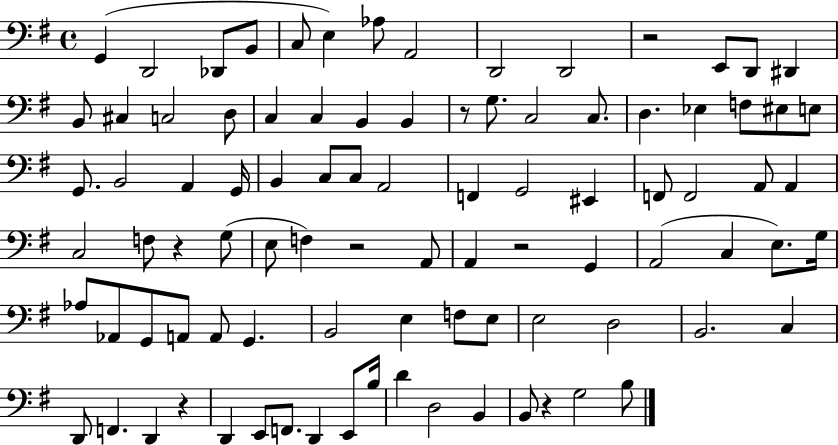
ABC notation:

X:1
T:
M:C
L:1/8
K:G clef=bass
(G,,2 D,,4 _D,, B,, | C, E,2) _A, =A,,4 | D,,4 D,,4 | z4 E,, D,, ^D,,2 |
B,, ^C,2 =C,4 D, | C,2 C,2 B,,2 B,,2 | z G,3/2 C,4 C,3/2 | D,3 _E,2 =F, ^E, =E, |
G,,3/2 B,,4 A,,2 G,,/2 | B,,2 C, C, A,,4 | =F,,2 G,,4 ^E,,2 | =F,, =F,,4 A,, A,,2 |
C,4 =F, z2 (G, | E, =F,2) z4 A,, | A,,2 z4 G,,2 | (A,,4 C,2 E,3/2) G,/2 |
_A, _A,, G,, =A,, =A,, G,,3 | B,,4 E,2 =F, E, | E,4 D,4 | B,,6 C,2 |
D,, =F,,3 D,,2 z2 | D,,2 E,, =F,,3/2 D,,2 E,, B,/2 | D2 D,4 B,,2 | B,, z2 G,4 B, |]